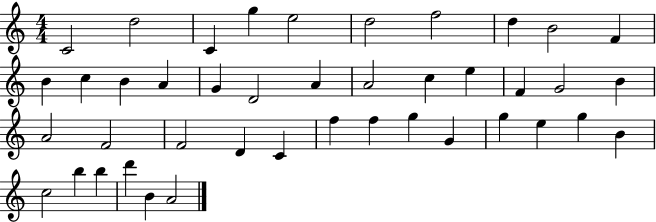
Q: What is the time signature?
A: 4/4